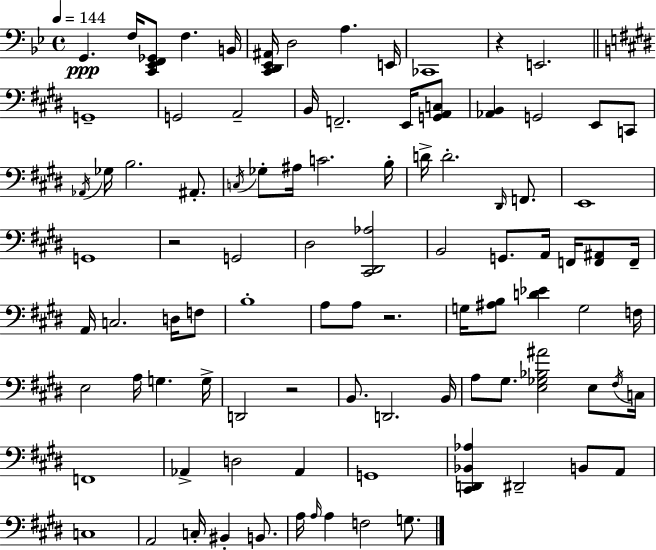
G2/q. F3/s [C2,Eb2,F2,Gb2]/e F3/q. B2/s [C2,D2,Eb2,A#2]/s D3/h A3/q. E2/s Cb2/w R/q E2/h. G2/w G2/h A2/h B2/s F2/h. E2/s [G2,A2,C3]/e [Ab2,B2]/q G2/h E2/e C2/e {Ab2/s} Gb3/s B3/h. A#2/e. {C3/s} Gb3/e A#3/s C4/h. B3/s D4/s D4/h. {D#2/s} F2/e. E2/w G2/w R/h G2/h D#3/h [C#2,D#2,Ab3]/h B2/h G2/e. A2/s F2/s [F2,A#2]/e F2/s A2/s C3/h. D3/s F3/e B3/w A3/e A3/e R/h. G3/s [A#3,B3]/e [D4,Eb4]/q G3/h F3/s E3/h A3/s G3/q. G3/s D2/h R/h B2/e. D2/h. B2/s A3/e G#3/e. [E3,Gb3,Bb3,A#4]/h E3/e {F#3/s} C3/s F2/w Ab2/q D3/h Ab2/q G2/w [C#2,D2,Bb2,Ab3]/q D#2/h B2/e A2/e C3/w A2/h C3/s B#2/q B2/e. A3/s {A3/s} A3/q F3/h G3/e.